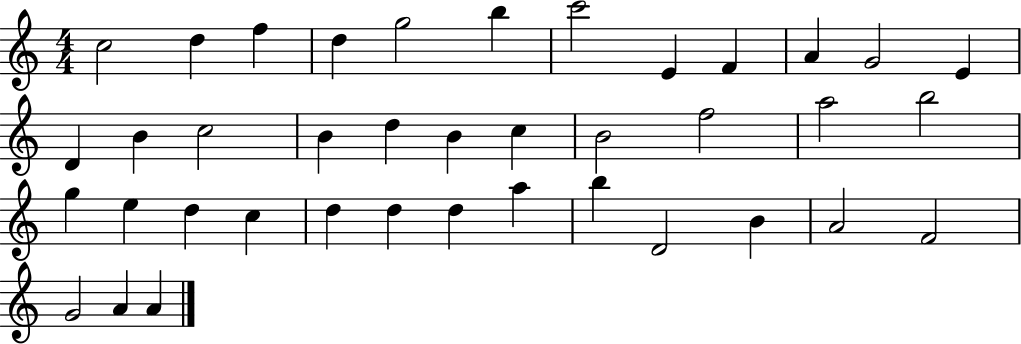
{
  \clef treble
  \numericTimeSignature
  \time 4/4
  \key c \major
  c''2 d''4 f''4 | d''4 g''2 b''4 | c'''2 e'4 f'4 | a'4 g'2 e'4 | \break d'4 b'4 c''2 | b'4 d''4 b'4 c''4 | b'2 f''2 | a''2 b''2 | \break g''4 e''4 d''4 c''4 | d''4 d''4 d''4 a''4 | b''4 d'2 b'4 | a'2 f'2 | \break g'2 a'4 a'4 | \bar "|."
}